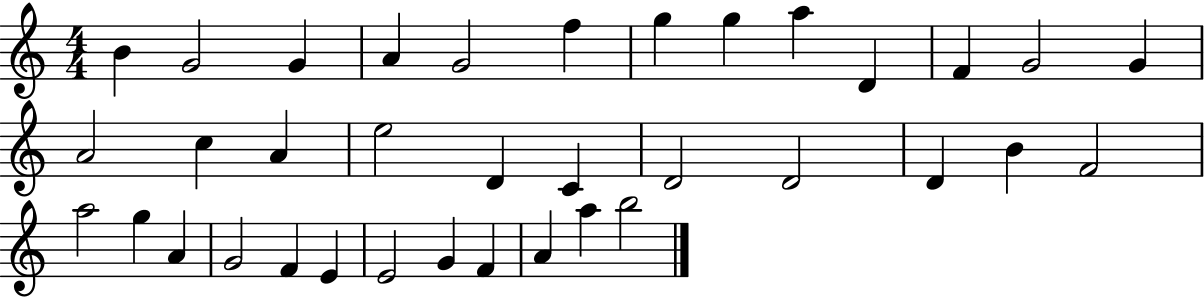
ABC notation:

X:1
T:
M:4/4
L:1/8
K:C
B2 G4 G2 | A2 G4 f2 | g2 g2 a2 D2 | F2 G4 G2 |
A4 c2 A2 | e4 D2 C2 | D4 D4 | D2 B2 F4 |
a4 g2 A2 | G4 F2 E2 | E4 G2 F2 | A2 a2 b4 |]